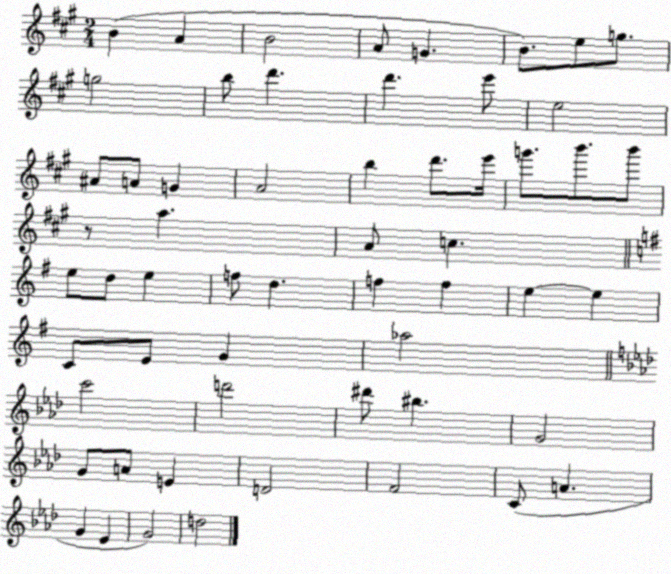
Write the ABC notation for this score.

X:1
T:
M:2/4
L:1/8
K:A
(B2 A2 | B4 | A =G3 | B3/2) e =g3/2 |
=g4 | b d'3 | d'3 e' | e4 |
^A =A =G2 | A4 | b2 d'3/2 e'/2 | =g'3/2 b'3/2 b' |
z a3 | A =c3 ||
K:G
e d e2 | =f d3 | =f2 =f2 | e2- e2 |
C E G2 | _a4 ||
K:Fm
c'4 | =d'4 | ^d' ^b3 | G4 |
G =A =E2 | =D4 | F4 | (C =A3 |
G2 E2 | G4) | =d4 |]